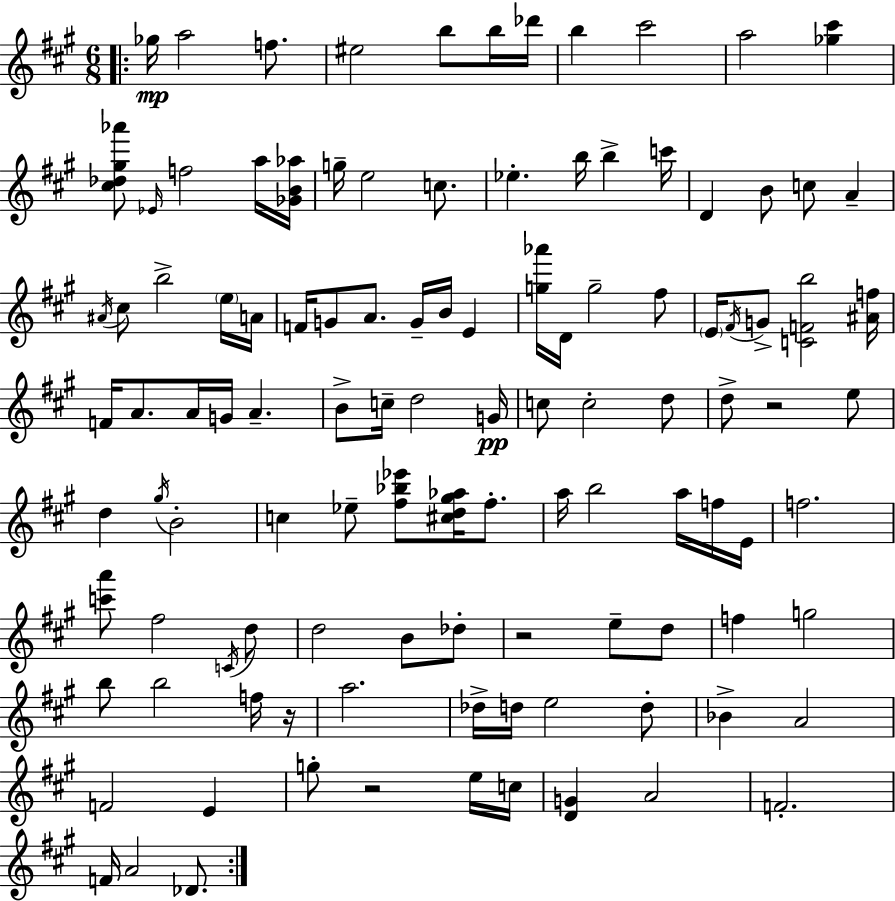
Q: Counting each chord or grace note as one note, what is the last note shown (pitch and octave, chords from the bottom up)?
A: Db4